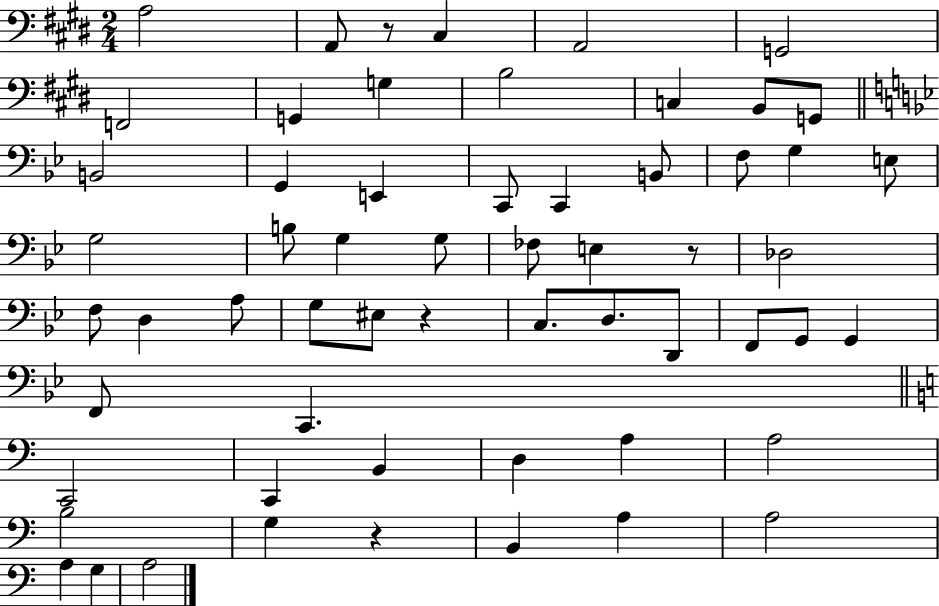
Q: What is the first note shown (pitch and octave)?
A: A3